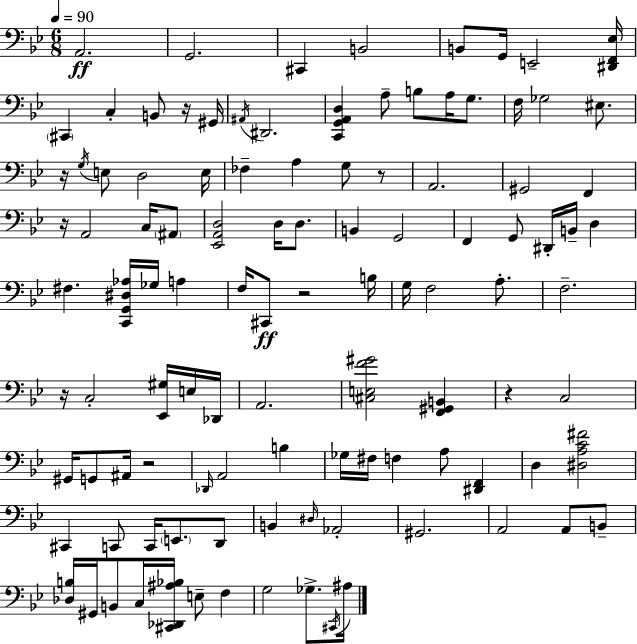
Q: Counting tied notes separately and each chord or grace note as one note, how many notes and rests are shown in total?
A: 108